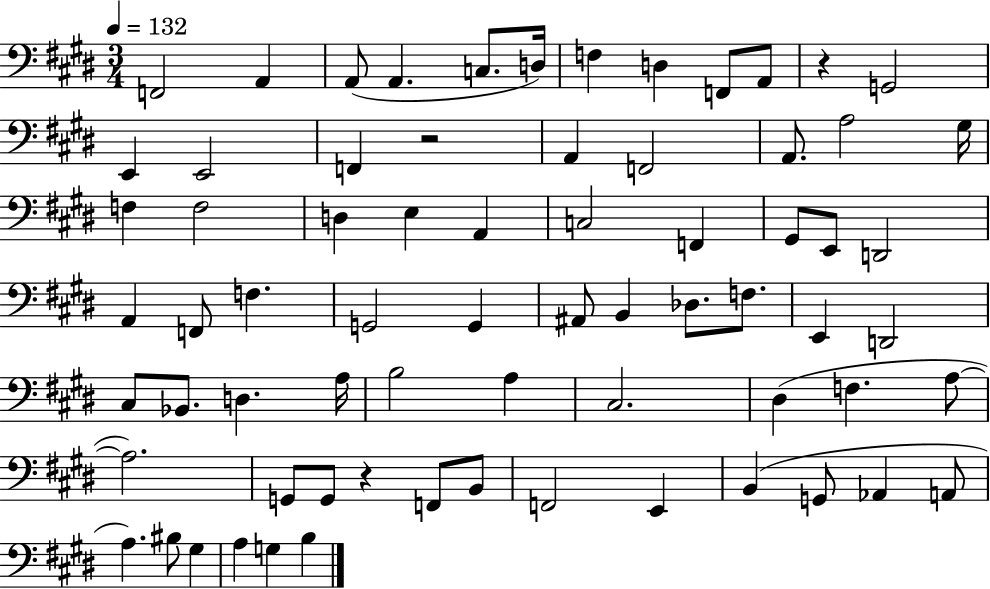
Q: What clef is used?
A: bass